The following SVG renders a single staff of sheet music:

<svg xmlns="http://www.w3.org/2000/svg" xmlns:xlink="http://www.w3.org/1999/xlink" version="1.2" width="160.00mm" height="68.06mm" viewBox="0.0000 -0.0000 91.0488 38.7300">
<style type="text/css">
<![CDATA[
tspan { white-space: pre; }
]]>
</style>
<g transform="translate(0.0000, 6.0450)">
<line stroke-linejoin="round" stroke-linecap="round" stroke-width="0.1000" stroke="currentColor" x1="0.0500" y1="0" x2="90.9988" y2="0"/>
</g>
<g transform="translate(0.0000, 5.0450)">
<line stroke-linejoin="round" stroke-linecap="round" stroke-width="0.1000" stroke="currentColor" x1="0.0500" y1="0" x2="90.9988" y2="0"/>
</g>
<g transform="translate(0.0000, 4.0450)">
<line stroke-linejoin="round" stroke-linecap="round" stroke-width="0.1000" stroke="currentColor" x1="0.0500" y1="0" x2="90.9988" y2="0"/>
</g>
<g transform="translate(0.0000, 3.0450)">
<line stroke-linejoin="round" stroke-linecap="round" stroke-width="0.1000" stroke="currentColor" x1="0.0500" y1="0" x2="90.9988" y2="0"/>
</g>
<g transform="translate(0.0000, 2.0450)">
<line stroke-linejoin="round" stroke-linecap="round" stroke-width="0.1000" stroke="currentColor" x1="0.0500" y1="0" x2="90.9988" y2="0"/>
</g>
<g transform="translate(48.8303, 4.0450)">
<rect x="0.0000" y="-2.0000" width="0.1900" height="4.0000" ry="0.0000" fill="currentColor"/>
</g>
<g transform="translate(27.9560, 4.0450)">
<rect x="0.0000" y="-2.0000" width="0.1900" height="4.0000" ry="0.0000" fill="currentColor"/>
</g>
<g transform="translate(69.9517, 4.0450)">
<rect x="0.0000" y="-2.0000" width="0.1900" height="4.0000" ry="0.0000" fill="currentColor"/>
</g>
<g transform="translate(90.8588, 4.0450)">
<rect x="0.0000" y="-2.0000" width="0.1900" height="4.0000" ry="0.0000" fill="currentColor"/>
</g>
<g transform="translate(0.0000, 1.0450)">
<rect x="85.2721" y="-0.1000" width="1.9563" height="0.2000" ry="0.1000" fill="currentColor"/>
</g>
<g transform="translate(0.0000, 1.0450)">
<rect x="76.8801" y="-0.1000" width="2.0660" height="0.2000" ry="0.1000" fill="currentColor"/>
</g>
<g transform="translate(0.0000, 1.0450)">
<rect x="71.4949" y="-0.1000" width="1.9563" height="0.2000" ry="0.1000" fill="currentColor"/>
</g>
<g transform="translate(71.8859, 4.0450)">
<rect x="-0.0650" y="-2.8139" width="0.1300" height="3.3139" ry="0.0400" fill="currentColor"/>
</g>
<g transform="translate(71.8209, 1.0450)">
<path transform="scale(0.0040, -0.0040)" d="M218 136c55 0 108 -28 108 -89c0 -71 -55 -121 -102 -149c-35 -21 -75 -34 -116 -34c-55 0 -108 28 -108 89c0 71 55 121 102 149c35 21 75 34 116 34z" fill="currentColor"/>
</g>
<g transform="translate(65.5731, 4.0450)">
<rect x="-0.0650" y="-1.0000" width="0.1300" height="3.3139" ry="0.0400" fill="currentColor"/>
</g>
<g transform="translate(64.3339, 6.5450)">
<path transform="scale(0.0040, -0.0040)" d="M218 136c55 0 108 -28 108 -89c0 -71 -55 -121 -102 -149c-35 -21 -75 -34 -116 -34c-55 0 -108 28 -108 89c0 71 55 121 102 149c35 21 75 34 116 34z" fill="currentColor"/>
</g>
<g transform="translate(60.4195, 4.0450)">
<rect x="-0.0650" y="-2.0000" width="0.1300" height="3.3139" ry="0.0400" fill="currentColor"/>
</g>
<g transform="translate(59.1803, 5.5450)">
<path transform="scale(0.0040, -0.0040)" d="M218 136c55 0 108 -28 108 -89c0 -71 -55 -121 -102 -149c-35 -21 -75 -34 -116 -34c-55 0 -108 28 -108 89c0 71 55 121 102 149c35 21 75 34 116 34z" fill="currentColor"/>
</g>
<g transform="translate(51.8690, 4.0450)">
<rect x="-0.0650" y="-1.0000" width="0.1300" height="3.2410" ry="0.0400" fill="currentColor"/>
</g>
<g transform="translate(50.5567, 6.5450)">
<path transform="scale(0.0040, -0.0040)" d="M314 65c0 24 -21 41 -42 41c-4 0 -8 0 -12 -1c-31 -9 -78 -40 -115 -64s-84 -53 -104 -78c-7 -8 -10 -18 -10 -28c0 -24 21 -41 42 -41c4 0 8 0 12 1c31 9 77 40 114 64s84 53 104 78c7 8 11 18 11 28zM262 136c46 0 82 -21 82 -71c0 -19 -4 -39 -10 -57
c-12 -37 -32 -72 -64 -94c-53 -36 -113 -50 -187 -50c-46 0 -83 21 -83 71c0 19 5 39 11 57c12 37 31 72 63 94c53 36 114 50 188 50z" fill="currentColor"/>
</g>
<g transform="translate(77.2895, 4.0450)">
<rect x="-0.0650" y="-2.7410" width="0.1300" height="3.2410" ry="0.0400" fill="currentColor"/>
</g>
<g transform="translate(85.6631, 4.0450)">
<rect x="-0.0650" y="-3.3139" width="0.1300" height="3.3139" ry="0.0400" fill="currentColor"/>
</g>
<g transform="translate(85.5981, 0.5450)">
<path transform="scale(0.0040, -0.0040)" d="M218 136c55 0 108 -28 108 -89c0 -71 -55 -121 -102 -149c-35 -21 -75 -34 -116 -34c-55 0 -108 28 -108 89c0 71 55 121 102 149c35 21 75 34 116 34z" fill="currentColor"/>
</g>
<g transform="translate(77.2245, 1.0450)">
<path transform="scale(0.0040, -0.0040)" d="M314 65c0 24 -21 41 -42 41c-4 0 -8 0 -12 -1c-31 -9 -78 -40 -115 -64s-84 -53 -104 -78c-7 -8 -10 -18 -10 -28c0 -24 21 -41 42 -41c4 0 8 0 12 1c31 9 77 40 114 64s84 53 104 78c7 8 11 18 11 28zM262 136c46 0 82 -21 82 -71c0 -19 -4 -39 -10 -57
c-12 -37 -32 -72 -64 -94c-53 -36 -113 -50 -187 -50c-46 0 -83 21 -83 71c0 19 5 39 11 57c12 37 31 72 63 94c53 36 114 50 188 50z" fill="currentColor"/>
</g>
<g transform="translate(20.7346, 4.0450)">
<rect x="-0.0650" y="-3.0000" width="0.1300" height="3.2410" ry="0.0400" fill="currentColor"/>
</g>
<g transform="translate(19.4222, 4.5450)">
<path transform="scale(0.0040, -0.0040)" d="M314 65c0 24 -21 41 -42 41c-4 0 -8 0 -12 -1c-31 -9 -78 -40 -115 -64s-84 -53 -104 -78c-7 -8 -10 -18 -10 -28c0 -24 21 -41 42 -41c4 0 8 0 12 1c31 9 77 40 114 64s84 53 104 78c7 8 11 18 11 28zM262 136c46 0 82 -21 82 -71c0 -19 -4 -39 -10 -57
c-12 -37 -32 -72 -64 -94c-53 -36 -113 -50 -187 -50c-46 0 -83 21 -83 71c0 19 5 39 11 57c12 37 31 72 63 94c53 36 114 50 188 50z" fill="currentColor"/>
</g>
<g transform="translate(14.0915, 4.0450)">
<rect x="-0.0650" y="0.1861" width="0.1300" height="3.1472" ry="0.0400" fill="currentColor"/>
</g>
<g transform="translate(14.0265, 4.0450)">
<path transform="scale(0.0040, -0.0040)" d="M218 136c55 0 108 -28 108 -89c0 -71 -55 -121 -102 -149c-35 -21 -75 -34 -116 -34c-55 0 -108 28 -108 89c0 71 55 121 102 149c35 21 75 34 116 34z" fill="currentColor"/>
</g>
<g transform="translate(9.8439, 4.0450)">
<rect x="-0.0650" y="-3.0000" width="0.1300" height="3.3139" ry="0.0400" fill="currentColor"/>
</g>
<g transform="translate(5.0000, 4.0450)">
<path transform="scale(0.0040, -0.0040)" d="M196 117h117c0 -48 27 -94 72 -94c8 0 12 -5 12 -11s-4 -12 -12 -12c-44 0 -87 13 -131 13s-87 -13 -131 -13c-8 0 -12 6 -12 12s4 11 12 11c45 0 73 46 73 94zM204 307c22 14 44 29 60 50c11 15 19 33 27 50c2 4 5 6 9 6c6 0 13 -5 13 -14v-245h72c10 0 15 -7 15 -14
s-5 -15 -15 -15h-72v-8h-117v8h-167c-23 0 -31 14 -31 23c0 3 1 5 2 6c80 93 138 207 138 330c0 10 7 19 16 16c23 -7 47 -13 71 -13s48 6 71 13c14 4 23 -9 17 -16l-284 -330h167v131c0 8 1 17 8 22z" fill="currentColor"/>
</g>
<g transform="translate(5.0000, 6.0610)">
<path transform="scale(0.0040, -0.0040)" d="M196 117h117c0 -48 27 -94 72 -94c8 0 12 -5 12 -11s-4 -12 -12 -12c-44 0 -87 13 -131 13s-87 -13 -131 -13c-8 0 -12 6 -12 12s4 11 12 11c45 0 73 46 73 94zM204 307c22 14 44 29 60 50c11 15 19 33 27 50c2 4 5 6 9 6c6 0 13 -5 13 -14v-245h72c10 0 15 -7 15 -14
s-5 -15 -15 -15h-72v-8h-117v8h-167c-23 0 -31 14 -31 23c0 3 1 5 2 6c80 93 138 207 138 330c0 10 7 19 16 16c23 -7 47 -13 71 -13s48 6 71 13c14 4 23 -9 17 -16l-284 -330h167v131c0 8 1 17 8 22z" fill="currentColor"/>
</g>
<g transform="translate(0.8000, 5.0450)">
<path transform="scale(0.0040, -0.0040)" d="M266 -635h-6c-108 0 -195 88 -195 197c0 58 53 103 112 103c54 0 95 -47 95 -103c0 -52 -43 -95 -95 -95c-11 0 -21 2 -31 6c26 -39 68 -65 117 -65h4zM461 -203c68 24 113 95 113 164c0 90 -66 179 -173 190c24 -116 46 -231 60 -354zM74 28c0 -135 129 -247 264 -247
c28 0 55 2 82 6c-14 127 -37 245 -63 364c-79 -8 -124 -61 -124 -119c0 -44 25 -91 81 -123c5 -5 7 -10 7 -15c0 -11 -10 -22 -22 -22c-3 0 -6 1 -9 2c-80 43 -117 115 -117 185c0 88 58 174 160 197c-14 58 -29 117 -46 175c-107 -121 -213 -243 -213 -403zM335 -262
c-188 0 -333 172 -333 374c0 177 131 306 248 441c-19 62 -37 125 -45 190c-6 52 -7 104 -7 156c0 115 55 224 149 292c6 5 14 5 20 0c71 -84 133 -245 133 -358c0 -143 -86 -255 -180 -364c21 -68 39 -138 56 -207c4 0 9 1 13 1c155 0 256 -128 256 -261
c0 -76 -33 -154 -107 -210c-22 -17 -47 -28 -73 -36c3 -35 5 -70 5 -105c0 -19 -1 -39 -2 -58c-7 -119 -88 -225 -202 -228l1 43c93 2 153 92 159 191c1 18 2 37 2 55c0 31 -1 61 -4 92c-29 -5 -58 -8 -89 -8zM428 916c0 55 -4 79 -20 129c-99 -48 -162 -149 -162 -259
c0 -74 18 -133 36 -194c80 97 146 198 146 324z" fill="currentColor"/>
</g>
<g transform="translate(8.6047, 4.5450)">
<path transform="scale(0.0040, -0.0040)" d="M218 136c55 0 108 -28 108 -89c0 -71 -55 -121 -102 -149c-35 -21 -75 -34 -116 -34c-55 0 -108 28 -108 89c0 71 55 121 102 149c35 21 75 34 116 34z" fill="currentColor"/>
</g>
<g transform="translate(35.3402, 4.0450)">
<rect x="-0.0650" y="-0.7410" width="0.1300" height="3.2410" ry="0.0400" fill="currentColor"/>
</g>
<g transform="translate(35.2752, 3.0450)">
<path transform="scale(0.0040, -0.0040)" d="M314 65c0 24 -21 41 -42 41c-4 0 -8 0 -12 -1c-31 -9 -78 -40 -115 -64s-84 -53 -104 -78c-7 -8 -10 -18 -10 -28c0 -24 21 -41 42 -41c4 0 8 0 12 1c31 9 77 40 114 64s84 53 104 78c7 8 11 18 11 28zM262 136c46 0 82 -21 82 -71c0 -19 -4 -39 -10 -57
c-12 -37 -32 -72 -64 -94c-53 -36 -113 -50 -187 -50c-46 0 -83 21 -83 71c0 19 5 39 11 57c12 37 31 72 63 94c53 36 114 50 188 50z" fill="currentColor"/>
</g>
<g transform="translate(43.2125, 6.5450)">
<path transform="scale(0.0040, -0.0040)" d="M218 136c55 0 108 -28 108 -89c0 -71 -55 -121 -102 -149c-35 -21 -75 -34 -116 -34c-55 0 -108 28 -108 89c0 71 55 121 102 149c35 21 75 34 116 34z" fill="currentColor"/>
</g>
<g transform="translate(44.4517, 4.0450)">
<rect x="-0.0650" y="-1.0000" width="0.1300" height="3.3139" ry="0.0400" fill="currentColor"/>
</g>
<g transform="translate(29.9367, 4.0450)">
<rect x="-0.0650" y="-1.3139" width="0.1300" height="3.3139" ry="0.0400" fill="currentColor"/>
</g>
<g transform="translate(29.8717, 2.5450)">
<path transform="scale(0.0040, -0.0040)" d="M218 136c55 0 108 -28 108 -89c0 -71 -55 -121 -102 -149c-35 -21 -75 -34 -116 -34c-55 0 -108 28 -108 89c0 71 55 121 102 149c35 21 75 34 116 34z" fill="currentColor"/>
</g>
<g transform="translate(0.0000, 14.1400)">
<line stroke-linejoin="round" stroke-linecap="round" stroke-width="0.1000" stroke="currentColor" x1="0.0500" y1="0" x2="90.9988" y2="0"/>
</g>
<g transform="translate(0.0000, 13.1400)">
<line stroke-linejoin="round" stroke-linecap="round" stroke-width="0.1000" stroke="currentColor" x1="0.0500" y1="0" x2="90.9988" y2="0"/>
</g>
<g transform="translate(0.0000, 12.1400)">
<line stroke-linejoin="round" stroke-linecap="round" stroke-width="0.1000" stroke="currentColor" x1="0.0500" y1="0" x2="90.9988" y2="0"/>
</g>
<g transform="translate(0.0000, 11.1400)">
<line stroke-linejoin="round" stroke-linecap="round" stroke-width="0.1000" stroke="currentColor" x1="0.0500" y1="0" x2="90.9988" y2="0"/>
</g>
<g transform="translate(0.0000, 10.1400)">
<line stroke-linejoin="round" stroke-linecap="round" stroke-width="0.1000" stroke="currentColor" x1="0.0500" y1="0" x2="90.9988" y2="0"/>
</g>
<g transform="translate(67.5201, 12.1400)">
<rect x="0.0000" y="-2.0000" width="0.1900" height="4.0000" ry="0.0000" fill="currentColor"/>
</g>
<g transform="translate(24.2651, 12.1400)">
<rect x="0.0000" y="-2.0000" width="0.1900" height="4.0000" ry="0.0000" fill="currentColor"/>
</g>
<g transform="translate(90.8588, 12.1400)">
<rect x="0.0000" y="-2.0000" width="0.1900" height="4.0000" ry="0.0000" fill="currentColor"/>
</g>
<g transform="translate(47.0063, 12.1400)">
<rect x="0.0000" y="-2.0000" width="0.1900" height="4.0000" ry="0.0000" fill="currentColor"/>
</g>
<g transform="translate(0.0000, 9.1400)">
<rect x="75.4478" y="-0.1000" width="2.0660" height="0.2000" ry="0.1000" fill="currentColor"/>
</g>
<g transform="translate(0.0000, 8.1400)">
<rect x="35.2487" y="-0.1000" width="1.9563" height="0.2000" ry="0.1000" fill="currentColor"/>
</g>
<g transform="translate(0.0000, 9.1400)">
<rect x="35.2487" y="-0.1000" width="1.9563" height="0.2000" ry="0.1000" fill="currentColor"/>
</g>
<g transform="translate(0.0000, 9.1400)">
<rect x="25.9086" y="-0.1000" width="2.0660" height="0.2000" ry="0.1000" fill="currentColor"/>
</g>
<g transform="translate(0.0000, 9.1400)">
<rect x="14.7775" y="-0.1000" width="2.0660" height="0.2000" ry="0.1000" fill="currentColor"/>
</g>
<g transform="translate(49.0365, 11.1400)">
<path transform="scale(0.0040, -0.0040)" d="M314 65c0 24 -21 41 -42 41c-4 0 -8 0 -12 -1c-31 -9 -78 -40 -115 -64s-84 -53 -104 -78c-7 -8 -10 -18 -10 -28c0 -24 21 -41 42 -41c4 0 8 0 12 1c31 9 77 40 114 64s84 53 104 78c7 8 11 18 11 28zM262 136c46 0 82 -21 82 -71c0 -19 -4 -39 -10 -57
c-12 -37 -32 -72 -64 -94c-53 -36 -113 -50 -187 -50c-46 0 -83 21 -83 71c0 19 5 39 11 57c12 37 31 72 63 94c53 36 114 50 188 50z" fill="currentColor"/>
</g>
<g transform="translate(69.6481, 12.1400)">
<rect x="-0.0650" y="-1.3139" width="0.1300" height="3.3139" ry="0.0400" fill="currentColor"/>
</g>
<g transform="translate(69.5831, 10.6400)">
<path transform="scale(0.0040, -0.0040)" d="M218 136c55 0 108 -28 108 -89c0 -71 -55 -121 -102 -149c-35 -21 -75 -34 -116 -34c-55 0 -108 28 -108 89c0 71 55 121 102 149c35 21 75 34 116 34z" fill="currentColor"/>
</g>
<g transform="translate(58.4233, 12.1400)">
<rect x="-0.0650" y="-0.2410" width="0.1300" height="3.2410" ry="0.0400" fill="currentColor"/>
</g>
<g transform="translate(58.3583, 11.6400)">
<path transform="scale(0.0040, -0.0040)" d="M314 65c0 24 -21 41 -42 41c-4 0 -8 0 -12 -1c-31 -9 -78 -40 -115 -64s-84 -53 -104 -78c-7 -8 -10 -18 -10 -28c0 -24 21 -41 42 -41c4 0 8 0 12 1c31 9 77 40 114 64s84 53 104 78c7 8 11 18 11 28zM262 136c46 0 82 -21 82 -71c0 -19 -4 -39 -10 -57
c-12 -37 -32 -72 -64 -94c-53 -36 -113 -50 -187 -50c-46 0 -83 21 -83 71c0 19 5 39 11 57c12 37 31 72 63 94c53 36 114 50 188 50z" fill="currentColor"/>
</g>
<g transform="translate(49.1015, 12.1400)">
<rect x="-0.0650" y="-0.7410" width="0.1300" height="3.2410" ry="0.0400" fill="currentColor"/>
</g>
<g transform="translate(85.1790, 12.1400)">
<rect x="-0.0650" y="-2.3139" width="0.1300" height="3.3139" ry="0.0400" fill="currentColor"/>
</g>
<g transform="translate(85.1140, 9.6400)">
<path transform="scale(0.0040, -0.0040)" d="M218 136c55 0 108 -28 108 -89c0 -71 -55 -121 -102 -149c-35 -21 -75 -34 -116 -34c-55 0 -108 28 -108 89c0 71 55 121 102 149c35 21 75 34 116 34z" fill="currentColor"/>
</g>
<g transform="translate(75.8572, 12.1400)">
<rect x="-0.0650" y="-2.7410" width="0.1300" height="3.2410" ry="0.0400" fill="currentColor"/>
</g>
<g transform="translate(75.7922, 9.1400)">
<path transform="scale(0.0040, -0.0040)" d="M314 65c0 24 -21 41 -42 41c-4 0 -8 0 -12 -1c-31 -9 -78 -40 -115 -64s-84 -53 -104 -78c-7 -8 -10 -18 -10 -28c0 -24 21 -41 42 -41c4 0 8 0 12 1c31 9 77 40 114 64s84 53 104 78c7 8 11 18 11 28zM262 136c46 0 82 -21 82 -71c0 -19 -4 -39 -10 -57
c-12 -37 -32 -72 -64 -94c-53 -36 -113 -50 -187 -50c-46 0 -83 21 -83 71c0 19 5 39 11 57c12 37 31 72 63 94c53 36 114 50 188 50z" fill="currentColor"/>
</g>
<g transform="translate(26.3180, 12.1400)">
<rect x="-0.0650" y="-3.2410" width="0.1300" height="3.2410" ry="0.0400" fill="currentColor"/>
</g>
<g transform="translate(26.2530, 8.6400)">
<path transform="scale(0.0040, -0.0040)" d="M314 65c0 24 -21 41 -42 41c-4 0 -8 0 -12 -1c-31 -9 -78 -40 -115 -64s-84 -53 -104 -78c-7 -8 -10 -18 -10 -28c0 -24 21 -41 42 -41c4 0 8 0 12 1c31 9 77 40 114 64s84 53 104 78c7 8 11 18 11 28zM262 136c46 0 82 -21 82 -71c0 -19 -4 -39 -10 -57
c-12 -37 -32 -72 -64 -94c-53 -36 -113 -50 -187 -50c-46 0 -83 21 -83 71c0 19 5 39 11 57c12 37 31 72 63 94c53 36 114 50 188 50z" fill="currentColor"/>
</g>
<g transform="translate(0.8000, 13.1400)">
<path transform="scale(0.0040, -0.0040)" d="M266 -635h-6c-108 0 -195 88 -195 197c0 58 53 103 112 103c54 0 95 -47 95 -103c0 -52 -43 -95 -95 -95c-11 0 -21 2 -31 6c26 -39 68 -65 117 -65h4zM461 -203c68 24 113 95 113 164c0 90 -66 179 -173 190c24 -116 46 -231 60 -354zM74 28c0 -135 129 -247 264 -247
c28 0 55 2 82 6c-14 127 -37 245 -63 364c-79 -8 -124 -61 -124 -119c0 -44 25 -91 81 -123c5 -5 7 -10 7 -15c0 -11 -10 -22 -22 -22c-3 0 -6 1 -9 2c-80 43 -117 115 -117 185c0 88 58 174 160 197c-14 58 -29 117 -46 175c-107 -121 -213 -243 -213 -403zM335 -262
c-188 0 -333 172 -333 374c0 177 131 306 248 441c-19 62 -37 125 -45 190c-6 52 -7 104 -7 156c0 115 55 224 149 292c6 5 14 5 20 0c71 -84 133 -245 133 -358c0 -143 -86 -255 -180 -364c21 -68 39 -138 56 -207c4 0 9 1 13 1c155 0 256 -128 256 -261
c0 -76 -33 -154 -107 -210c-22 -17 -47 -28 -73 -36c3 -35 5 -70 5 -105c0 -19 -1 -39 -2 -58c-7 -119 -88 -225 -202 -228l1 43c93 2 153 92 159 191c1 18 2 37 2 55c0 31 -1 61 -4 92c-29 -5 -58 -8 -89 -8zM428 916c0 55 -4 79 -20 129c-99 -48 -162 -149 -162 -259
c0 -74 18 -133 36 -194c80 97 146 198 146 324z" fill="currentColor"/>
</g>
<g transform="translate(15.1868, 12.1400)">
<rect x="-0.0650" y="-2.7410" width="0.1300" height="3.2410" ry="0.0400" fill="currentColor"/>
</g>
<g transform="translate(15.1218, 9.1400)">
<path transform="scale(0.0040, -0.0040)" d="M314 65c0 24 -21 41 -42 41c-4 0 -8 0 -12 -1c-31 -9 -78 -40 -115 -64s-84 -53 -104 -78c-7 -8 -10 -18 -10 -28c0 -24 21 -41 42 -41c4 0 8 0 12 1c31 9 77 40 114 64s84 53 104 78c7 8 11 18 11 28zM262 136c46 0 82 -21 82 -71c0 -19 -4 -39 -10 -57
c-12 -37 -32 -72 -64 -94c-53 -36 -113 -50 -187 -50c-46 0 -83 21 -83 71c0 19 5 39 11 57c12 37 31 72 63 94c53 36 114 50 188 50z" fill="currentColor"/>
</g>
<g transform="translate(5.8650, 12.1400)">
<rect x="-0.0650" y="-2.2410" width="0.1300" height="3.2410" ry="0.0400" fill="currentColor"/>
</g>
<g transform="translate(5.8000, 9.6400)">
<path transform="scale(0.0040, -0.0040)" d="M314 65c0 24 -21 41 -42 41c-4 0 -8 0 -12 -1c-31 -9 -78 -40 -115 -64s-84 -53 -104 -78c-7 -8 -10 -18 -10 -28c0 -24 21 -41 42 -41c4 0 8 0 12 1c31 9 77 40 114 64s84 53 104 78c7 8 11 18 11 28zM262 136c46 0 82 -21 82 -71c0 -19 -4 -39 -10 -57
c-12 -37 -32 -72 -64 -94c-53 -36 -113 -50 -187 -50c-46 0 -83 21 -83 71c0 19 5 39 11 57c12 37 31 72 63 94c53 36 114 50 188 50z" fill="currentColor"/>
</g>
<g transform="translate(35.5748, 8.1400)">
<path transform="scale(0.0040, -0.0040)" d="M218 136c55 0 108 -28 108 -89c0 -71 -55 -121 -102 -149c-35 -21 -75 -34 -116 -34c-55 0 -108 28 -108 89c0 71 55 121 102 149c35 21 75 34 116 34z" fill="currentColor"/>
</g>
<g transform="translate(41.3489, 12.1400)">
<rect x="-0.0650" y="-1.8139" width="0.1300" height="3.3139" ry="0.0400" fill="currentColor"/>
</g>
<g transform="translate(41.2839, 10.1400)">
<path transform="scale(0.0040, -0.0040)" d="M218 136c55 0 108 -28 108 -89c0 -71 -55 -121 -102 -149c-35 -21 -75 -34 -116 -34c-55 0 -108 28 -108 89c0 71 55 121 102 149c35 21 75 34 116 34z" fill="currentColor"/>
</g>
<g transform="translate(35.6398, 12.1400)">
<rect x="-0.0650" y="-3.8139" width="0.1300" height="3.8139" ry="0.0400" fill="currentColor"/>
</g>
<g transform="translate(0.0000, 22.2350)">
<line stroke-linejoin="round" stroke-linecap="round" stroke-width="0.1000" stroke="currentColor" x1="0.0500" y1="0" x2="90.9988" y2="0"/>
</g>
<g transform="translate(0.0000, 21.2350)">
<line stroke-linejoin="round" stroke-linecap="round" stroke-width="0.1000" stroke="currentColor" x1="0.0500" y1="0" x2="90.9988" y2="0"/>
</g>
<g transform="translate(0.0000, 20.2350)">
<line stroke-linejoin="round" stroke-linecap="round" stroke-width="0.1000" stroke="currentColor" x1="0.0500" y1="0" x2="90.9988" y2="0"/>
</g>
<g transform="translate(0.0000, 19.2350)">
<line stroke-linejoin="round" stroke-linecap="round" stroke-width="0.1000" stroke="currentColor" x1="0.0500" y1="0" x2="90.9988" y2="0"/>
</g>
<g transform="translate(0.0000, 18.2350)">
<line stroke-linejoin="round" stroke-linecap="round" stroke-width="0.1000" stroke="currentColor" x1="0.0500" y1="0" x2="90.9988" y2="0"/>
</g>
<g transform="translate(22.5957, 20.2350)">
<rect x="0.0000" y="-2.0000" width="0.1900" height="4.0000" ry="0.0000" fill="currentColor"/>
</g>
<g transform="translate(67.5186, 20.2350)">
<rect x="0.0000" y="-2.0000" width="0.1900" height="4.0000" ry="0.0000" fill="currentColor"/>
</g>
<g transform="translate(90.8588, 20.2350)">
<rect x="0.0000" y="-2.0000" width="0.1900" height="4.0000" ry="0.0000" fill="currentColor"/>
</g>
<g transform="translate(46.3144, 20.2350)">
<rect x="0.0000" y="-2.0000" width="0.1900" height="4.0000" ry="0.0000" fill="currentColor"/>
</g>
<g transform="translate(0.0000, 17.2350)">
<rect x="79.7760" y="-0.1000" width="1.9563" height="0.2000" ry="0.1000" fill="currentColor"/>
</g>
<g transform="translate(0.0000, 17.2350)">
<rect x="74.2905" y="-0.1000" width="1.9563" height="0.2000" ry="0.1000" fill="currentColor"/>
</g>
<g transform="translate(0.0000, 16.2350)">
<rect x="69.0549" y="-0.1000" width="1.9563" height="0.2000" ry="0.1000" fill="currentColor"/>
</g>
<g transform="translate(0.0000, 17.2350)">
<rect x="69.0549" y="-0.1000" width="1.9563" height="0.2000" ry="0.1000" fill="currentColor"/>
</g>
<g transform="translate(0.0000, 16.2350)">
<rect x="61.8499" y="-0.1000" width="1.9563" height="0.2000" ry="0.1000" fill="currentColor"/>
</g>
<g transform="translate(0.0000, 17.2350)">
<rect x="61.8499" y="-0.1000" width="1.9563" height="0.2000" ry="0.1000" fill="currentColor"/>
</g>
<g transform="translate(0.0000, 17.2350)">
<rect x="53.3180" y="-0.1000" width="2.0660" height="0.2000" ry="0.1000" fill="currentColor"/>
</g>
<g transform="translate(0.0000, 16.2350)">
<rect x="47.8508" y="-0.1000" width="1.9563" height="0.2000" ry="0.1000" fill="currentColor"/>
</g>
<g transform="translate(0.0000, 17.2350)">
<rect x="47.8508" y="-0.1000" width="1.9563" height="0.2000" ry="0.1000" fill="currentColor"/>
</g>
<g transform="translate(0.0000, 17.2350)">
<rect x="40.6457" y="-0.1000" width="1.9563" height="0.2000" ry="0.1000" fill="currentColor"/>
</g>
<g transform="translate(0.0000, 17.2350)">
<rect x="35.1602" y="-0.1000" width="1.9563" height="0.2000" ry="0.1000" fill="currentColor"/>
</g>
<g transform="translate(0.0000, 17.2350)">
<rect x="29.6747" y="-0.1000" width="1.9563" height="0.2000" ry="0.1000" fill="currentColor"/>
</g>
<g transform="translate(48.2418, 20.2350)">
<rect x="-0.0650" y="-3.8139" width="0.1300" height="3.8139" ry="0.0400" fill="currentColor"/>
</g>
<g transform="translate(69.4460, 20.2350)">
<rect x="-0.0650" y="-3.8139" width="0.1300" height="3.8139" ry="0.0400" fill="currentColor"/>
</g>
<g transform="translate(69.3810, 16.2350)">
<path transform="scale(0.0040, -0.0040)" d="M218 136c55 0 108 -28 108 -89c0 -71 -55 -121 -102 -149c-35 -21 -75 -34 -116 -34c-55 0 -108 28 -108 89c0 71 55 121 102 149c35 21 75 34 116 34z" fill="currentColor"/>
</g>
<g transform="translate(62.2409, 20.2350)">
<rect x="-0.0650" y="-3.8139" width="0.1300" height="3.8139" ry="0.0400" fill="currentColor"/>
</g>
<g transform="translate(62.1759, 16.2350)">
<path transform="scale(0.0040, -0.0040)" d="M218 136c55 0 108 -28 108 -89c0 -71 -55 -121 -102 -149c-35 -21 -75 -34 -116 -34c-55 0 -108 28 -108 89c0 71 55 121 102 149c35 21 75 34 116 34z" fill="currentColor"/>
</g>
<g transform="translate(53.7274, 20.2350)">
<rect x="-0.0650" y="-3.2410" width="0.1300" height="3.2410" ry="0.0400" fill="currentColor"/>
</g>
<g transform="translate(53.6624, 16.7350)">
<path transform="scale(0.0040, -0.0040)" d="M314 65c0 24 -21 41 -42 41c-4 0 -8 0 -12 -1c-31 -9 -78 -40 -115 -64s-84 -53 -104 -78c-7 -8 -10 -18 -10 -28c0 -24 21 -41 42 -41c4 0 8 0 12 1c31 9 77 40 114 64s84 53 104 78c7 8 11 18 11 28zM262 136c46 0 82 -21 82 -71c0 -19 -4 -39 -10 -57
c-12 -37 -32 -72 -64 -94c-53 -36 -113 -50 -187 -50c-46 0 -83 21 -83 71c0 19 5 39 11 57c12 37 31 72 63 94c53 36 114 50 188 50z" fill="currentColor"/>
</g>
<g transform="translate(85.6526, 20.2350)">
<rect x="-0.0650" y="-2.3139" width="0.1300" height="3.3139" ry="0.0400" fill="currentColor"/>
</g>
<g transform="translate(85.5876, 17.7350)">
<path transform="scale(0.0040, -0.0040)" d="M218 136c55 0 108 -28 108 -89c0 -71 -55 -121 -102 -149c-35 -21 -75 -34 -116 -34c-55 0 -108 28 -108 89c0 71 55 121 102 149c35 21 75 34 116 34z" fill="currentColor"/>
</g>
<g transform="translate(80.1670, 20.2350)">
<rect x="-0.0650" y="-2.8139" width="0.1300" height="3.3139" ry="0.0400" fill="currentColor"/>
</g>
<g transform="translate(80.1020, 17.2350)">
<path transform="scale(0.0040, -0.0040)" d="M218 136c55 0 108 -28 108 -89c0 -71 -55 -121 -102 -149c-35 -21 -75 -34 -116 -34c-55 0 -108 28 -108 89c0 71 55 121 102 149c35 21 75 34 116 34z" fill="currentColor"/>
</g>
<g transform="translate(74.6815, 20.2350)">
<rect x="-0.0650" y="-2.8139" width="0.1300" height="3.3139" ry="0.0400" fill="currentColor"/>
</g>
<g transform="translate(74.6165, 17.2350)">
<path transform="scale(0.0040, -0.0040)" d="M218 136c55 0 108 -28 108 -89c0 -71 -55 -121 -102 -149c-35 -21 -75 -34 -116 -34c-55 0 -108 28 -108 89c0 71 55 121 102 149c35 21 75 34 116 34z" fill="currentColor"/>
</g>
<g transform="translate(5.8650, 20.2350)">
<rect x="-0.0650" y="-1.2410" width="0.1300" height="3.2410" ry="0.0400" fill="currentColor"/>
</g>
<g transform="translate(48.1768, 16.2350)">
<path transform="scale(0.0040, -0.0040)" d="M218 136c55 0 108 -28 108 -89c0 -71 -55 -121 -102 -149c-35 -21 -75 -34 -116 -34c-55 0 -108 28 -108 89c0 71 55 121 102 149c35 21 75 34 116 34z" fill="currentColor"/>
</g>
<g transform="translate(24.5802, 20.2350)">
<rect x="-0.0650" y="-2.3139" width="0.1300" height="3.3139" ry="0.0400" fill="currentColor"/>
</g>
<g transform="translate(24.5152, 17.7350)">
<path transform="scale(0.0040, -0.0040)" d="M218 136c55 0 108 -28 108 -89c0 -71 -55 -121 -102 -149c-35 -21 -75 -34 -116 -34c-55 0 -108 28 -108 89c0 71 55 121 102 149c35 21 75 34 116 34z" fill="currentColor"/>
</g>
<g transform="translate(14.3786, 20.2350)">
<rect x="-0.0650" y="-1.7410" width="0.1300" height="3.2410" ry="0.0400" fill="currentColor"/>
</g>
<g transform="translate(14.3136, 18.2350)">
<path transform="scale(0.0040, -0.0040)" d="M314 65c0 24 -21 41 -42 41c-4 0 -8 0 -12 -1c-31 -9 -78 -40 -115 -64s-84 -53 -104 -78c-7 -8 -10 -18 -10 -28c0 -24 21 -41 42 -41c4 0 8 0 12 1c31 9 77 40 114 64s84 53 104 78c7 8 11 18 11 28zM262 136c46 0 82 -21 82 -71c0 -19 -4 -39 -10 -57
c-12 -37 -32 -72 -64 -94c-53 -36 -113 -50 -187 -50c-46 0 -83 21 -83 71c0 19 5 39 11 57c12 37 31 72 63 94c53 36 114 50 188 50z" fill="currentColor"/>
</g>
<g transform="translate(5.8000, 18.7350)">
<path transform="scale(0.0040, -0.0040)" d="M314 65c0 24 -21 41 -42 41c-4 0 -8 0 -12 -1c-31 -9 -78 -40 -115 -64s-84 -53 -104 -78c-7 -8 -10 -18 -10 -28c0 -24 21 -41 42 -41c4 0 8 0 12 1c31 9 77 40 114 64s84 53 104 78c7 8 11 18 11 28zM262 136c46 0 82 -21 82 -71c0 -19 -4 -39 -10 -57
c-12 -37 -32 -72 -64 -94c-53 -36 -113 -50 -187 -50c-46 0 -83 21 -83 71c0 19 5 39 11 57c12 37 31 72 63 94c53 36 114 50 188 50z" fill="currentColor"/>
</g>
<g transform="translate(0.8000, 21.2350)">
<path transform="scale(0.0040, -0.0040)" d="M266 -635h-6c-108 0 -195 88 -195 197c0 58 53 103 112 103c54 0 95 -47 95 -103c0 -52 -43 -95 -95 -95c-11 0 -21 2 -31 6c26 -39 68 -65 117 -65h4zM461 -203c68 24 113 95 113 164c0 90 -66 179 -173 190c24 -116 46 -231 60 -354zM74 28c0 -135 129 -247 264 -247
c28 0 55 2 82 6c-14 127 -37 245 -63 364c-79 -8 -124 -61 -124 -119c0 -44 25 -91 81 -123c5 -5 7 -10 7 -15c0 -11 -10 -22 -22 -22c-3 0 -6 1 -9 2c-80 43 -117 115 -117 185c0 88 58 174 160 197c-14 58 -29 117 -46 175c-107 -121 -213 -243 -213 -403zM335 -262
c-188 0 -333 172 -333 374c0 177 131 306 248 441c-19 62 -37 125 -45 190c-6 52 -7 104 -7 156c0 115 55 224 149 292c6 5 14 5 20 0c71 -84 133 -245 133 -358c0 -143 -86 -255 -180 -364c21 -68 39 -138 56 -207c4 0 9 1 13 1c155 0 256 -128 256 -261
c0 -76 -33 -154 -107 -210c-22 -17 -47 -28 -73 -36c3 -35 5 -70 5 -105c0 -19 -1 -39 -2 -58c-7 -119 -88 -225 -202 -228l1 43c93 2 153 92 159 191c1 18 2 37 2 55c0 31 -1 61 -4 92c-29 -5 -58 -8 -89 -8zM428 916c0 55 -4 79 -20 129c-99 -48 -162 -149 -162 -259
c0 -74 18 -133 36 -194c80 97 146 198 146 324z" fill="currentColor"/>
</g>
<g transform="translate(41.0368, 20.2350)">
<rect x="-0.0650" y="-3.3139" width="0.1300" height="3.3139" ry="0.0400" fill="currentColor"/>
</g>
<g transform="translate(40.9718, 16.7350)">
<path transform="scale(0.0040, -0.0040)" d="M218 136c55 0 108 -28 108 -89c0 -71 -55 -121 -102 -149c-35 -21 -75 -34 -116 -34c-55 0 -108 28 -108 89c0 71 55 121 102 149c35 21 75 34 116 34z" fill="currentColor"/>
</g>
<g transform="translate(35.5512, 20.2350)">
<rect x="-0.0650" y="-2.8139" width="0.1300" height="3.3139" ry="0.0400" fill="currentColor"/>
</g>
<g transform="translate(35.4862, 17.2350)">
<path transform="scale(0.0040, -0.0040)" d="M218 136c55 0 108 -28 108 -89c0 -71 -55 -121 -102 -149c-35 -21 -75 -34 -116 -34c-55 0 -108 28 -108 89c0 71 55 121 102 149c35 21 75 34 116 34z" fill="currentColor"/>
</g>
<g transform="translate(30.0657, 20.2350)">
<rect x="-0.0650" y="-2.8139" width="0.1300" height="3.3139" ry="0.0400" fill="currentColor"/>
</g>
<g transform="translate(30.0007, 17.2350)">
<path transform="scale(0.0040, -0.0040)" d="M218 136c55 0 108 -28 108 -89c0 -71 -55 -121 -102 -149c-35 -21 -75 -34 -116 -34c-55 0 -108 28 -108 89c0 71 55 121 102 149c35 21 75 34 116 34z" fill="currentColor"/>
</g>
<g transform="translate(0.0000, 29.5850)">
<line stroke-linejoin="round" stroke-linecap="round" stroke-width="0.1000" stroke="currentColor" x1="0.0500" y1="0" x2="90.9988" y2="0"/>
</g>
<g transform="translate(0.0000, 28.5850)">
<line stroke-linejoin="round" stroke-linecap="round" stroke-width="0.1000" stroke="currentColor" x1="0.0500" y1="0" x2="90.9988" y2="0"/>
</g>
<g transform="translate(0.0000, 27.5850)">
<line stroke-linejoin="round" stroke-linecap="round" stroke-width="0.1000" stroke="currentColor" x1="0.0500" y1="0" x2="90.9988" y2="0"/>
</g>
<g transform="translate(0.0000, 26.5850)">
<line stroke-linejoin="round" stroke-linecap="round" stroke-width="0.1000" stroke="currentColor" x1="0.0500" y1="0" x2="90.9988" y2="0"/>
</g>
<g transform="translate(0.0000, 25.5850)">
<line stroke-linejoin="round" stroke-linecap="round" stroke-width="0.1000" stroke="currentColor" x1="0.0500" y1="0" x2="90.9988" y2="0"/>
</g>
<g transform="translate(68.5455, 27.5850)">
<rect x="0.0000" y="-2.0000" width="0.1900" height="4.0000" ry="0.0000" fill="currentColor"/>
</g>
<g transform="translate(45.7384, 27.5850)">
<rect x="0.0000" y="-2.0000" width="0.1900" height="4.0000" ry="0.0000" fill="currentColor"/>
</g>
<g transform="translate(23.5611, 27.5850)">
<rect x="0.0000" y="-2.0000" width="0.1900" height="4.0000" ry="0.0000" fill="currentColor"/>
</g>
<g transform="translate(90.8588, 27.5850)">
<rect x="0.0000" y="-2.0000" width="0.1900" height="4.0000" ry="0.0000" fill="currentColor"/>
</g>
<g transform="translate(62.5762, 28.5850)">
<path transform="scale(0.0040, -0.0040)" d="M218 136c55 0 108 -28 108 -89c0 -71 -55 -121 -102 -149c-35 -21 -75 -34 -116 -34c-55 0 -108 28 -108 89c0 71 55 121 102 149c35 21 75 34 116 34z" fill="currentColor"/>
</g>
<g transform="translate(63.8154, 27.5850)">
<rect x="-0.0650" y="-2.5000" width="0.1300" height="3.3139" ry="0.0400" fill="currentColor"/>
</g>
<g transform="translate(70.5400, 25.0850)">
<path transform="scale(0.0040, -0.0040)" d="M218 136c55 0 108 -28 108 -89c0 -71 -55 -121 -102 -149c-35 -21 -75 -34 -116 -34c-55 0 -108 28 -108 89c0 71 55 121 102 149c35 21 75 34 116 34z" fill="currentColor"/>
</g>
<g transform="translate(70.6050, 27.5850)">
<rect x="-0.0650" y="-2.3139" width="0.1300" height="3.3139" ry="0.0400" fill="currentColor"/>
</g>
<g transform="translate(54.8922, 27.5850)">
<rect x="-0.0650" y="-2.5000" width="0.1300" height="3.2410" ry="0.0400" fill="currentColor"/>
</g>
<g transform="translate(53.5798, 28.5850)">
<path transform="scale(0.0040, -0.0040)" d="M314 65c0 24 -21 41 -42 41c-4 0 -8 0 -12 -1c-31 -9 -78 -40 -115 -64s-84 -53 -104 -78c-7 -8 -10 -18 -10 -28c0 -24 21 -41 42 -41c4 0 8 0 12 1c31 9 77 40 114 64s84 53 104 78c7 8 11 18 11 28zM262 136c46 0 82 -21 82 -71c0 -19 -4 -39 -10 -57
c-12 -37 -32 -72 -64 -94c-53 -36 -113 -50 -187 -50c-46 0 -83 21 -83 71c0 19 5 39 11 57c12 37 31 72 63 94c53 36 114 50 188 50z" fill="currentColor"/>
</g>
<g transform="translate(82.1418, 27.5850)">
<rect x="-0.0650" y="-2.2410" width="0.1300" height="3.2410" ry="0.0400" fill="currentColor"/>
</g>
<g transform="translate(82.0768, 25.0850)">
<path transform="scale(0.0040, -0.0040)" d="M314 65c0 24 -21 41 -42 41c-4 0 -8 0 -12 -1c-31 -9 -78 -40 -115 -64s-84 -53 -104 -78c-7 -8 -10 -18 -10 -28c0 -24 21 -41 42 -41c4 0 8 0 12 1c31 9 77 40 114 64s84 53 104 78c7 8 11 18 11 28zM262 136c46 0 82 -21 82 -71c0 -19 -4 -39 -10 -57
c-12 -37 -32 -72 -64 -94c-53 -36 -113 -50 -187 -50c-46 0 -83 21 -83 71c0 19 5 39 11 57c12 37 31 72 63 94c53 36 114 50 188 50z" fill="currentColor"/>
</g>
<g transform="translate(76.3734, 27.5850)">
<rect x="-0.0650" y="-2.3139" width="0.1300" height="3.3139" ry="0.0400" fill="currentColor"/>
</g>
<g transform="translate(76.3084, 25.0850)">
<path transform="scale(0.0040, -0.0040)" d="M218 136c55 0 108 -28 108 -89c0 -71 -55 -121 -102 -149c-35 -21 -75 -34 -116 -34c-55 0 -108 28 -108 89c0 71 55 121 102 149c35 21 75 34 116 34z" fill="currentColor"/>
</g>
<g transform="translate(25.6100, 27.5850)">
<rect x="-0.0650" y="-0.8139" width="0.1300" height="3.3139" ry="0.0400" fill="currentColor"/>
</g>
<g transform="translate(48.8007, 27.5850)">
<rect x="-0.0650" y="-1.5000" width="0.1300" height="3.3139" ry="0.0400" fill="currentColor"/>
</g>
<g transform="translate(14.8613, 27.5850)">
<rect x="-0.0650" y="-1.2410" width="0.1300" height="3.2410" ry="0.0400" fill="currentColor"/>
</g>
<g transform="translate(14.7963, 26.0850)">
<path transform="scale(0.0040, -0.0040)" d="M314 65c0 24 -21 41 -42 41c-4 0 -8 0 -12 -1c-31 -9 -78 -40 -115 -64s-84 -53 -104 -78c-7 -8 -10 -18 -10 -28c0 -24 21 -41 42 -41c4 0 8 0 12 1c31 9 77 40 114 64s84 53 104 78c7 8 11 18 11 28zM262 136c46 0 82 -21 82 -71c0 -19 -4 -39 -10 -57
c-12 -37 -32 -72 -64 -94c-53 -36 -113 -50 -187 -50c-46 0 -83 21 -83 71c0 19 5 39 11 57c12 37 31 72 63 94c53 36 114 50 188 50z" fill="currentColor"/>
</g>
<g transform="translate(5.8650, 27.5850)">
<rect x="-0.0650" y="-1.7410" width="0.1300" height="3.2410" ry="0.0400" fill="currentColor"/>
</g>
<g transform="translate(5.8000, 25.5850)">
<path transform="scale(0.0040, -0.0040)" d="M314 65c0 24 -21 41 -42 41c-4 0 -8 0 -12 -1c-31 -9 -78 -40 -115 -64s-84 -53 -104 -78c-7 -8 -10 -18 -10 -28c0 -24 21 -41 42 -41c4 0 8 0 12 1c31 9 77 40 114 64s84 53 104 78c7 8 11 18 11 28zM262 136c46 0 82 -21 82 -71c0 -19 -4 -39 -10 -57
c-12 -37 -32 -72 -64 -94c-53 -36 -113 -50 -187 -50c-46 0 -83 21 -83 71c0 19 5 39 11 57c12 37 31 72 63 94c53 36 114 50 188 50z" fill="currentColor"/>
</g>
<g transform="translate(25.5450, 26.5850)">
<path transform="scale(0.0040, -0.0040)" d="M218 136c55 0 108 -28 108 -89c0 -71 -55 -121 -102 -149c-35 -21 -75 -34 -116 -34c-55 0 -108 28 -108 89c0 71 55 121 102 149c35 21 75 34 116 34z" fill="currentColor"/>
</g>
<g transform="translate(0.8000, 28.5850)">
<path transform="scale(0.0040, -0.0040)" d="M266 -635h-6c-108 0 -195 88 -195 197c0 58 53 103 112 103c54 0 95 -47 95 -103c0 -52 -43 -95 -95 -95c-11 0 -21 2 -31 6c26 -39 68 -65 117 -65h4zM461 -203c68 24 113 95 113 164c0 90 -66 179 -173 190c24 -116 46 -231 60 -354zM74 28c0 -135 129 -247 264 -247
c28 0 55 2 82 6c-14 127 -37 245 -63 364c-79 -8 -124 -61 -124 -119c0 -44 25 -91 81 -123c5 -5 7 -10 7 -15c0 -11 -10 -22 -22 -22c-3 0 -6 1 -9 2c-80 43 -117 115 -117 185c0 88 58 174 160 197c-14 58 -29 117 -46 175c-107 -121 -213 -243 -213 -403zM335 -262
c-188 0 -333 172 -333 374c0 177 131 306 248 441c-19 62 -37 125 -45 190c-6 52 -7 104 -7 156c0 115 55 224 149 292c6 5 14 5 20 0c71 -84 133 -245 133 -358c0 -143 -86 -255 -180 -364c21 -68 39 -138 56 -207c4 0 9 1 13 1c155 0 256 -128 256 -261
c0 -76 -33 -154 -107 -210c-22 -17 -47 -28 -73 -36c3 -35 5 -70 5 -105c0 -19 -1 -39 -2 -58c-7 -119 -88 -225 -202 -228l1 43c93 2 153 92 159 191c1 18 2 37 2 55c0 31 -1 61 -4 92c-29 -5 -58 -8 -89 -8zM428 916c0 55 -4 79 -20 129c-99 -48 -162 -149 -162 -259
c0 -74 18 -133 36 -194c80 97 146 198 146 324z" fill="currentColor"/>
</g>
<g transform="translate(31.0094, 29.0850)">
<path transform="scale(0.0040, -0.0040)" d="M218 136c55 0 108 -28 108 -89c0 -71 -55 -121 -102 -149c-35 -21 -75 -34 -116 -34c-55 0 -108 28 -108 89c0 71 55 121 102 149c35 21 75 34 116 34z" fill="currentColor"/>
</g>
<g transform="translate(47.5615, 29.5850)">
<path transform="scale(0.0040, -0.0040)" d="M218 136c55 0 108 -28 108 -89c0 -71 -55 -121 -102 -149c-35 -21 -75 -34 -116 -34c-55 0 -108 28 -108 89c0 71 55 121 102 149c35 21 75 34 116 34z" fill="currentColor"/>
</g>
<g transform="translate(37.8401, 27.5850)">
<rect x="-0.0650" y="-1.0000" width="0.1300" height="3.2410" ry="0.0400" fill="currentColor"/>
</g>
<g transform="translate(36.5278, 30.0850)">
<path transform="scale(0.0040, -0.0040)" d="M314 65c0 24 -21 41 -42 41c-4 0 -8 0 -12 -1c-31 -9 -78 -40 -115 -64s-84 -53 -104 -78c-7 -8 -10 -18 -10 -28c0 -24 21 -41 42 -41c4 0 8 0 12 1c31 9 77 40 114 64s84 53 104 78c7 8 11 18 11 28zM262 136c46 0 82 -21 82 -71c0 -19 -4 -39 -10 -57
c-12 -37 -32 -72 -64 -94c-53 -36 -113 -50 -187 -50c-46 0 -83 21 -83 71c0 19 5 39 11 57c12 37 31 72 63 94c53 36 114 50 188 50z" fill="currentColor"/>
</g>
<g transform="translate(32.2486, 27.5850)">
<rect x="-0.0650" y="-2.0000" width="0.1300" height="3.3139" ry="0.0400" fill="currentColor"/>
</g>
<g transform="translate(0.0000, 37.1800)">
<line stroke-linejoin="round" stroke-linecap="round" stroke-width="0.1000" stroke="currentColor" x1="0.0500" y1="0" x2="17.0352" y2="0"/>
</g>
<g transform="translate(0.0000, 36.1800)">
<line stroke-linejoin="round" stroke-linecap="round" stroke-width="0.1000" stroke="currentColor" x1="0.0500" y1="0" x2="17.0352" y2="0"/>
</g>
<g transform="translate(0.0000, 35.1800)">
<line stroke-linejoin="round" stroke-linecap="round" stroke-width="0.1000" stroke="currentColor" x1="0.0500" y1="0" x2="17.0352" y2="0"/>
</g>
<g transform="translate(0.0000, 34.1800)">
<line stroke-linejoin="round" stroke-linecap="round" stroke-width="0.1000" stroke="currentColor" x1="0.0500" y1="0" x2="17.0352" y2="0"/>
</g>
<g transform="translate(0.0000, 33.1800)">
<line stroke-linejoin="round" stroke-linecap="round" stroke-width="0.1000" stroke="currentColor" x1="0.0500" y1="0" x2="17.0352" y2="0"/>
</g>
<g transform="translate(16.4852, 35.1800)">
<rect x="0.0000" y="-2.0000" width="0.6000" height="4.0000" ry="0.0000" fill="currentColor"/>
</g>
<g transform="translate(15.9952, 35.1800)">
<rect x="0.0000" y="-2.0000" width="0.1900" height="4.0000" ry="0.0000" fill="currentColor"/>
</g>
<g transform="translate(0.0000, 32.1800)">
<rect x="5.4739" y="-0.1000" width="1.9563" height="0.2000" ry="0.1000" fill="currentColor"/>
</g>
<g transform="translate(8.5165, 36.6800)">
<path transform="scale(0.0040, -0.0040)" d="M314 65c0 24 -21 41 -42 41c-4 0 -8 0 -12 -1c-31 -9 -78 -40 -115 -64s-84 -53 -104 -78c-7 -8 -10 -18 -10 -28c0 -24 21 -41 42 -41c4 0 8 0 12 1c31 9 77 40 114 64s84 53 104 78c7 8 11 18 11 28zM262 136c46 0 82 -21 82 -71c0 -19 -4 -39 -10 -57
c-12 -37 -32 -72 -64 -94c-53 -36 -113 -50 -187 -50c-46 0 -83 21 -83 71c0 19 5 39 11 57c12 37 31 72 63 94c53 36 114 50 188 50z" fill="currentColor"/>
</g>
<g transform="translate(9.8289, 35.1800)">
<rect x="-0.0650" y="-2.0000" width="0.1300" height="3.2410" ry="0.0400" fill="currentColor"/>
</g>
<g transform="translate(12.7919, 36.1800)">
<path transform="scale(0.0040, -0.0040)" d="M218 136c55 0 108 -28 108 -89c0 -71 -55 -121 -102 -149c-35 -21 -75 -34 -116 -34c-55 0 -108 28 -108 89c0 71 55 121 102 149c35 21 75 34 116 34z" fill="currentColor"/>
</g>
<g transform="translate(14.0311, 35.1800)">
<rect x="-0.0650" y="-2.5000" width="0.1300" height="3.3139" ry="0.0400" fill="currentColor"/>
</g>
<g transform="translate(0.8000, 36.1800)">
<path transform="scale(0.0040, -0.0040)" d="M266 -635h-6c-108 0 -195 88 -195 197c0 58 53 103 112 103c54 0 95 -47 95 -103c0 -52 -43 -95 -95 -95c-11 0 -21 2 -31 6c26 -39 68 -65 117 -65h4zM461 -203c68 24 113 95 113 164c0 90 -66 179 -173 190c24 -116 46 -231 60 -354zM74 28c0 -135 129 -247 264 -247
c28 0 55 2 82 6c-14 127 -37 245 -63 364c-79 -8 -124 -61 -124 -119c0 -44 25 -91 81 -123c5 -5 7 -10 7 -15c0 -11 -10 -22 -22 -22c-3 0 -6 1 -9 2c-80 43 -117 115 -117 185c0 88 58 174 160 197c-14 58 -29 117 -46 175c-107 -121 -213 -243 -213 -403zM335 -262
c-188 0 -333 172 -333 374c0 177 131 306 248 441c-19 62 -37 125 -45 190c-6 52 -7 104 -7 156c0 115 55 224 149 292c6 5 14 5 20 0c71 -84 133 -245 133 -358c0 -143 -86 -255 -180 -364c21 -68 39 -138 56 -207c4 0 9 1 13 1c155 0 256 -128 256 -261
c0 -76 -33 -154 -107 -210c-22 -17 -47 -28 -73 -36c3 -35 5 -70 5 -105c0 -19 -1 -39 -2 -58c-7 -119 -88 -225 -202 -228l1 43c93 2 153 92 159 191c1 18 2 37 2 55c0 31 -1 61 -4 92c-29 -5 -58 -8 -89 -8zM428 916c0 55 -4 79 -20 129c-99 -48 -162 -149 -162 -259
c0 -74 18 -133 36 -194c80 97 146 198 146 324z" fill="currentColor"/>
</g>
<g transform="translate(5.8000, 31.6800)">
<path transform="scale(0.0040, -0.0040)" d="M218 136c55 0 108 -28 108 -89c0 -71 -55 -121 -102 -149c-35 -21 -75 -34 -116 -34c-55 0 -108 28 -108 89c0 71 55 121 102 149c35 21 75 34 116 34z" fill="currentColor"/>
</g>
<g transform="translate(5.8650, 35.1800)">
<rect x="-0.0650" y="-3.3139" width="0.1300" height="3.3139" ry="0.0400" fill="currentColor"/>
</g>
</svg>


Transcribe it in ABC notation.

X:1
T:
M:4/4
L:1/8
K:C
A2 B2 A4 | e2 d4 D2 | D4 F2 D2 | a2 a4 b2 |
g4 a4 | b4 c'2 f2 | d4 c4 | e2 a4 g2 |
e4 f4 | g2 a2 a2 b2 | c'2 b4 c'2 | c'2 a2 a2 g2 |
f4 e4 | d2 F2 D4 | E2 G4 G2 | g2 g2 g4 |
b2 F4 G2 |]